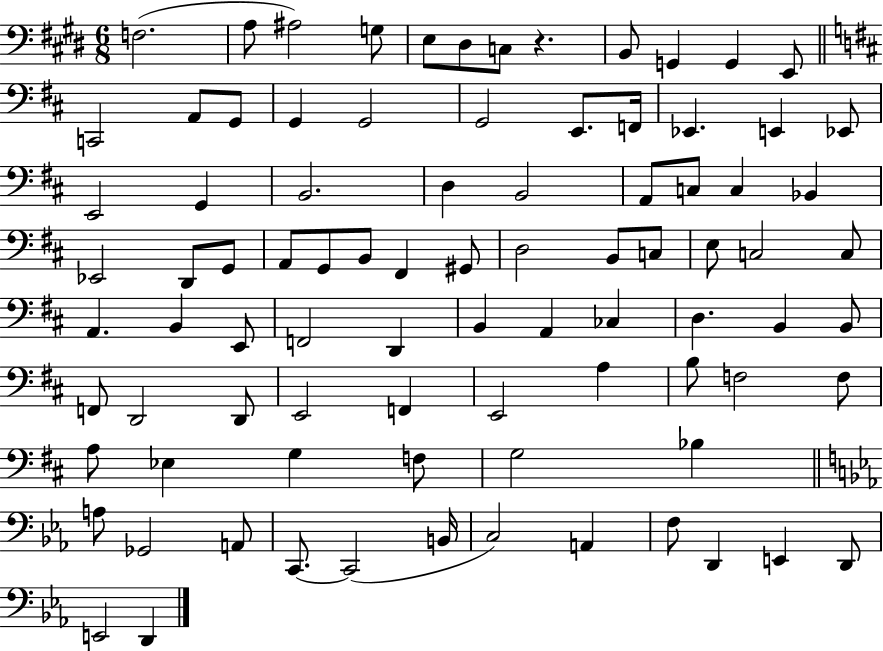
X:1
T:
M:6/8
L:1/8
K:E clef=bass
(=F,6 | A, ^A,4) =G, | E, D, =C, z3 | B,, =G,,2 =G,,2 E,, ||
K:D clef=bass
=C,,4 A,, G,, | G,,2 G,,4 | G,,4 E,,3/2 =F,,/2 | _E,,3 =E,,2 _E,, |
E,,4 G,,2 | B,,6 | D,2 B,,4 | A,, =C, =C,2 _B,,2 |
_E,,4 D,, G,, | A,, G,, B,, F,,2 ^G,, | D,4 B,, =C, | E, =C,4 =C, |
A,,3 B,,2 E,, | =F,,4 D,,2 | B,,2 A,,2 _C,2 | D,3 B,,2 B,, |
=F,, D,,4 D,, | E,,4 =F,,2 | E,,4 A,2 | B, =F,4 =F, |
A, _E,2 G,2 =F, | G,4 _B,2 ||
K:Eb clef=bass
=A, _G,,4 =A,, | C,,3/2- (C,,4 =B,,/2 | C,4) =A,,2 | F, D,,2 =E,,2 D,, |
=E,,4 D,,2 |]